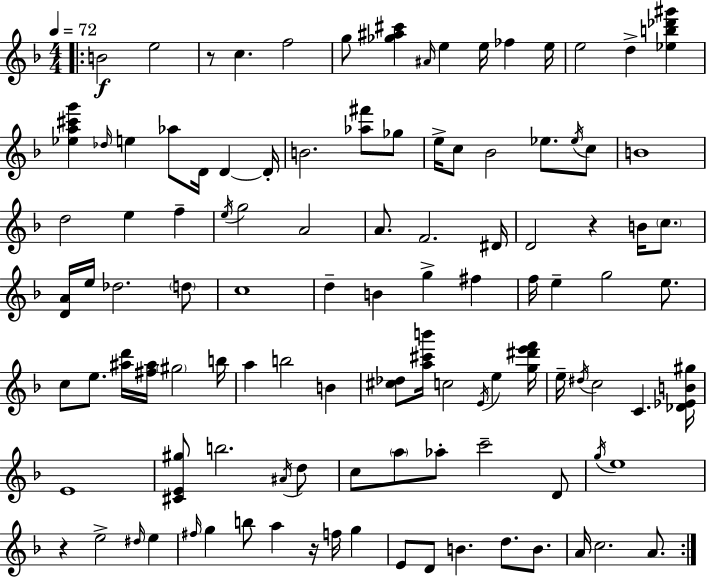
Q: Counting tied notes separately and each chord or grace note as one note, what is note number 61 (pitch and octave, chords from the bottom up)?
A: G#5